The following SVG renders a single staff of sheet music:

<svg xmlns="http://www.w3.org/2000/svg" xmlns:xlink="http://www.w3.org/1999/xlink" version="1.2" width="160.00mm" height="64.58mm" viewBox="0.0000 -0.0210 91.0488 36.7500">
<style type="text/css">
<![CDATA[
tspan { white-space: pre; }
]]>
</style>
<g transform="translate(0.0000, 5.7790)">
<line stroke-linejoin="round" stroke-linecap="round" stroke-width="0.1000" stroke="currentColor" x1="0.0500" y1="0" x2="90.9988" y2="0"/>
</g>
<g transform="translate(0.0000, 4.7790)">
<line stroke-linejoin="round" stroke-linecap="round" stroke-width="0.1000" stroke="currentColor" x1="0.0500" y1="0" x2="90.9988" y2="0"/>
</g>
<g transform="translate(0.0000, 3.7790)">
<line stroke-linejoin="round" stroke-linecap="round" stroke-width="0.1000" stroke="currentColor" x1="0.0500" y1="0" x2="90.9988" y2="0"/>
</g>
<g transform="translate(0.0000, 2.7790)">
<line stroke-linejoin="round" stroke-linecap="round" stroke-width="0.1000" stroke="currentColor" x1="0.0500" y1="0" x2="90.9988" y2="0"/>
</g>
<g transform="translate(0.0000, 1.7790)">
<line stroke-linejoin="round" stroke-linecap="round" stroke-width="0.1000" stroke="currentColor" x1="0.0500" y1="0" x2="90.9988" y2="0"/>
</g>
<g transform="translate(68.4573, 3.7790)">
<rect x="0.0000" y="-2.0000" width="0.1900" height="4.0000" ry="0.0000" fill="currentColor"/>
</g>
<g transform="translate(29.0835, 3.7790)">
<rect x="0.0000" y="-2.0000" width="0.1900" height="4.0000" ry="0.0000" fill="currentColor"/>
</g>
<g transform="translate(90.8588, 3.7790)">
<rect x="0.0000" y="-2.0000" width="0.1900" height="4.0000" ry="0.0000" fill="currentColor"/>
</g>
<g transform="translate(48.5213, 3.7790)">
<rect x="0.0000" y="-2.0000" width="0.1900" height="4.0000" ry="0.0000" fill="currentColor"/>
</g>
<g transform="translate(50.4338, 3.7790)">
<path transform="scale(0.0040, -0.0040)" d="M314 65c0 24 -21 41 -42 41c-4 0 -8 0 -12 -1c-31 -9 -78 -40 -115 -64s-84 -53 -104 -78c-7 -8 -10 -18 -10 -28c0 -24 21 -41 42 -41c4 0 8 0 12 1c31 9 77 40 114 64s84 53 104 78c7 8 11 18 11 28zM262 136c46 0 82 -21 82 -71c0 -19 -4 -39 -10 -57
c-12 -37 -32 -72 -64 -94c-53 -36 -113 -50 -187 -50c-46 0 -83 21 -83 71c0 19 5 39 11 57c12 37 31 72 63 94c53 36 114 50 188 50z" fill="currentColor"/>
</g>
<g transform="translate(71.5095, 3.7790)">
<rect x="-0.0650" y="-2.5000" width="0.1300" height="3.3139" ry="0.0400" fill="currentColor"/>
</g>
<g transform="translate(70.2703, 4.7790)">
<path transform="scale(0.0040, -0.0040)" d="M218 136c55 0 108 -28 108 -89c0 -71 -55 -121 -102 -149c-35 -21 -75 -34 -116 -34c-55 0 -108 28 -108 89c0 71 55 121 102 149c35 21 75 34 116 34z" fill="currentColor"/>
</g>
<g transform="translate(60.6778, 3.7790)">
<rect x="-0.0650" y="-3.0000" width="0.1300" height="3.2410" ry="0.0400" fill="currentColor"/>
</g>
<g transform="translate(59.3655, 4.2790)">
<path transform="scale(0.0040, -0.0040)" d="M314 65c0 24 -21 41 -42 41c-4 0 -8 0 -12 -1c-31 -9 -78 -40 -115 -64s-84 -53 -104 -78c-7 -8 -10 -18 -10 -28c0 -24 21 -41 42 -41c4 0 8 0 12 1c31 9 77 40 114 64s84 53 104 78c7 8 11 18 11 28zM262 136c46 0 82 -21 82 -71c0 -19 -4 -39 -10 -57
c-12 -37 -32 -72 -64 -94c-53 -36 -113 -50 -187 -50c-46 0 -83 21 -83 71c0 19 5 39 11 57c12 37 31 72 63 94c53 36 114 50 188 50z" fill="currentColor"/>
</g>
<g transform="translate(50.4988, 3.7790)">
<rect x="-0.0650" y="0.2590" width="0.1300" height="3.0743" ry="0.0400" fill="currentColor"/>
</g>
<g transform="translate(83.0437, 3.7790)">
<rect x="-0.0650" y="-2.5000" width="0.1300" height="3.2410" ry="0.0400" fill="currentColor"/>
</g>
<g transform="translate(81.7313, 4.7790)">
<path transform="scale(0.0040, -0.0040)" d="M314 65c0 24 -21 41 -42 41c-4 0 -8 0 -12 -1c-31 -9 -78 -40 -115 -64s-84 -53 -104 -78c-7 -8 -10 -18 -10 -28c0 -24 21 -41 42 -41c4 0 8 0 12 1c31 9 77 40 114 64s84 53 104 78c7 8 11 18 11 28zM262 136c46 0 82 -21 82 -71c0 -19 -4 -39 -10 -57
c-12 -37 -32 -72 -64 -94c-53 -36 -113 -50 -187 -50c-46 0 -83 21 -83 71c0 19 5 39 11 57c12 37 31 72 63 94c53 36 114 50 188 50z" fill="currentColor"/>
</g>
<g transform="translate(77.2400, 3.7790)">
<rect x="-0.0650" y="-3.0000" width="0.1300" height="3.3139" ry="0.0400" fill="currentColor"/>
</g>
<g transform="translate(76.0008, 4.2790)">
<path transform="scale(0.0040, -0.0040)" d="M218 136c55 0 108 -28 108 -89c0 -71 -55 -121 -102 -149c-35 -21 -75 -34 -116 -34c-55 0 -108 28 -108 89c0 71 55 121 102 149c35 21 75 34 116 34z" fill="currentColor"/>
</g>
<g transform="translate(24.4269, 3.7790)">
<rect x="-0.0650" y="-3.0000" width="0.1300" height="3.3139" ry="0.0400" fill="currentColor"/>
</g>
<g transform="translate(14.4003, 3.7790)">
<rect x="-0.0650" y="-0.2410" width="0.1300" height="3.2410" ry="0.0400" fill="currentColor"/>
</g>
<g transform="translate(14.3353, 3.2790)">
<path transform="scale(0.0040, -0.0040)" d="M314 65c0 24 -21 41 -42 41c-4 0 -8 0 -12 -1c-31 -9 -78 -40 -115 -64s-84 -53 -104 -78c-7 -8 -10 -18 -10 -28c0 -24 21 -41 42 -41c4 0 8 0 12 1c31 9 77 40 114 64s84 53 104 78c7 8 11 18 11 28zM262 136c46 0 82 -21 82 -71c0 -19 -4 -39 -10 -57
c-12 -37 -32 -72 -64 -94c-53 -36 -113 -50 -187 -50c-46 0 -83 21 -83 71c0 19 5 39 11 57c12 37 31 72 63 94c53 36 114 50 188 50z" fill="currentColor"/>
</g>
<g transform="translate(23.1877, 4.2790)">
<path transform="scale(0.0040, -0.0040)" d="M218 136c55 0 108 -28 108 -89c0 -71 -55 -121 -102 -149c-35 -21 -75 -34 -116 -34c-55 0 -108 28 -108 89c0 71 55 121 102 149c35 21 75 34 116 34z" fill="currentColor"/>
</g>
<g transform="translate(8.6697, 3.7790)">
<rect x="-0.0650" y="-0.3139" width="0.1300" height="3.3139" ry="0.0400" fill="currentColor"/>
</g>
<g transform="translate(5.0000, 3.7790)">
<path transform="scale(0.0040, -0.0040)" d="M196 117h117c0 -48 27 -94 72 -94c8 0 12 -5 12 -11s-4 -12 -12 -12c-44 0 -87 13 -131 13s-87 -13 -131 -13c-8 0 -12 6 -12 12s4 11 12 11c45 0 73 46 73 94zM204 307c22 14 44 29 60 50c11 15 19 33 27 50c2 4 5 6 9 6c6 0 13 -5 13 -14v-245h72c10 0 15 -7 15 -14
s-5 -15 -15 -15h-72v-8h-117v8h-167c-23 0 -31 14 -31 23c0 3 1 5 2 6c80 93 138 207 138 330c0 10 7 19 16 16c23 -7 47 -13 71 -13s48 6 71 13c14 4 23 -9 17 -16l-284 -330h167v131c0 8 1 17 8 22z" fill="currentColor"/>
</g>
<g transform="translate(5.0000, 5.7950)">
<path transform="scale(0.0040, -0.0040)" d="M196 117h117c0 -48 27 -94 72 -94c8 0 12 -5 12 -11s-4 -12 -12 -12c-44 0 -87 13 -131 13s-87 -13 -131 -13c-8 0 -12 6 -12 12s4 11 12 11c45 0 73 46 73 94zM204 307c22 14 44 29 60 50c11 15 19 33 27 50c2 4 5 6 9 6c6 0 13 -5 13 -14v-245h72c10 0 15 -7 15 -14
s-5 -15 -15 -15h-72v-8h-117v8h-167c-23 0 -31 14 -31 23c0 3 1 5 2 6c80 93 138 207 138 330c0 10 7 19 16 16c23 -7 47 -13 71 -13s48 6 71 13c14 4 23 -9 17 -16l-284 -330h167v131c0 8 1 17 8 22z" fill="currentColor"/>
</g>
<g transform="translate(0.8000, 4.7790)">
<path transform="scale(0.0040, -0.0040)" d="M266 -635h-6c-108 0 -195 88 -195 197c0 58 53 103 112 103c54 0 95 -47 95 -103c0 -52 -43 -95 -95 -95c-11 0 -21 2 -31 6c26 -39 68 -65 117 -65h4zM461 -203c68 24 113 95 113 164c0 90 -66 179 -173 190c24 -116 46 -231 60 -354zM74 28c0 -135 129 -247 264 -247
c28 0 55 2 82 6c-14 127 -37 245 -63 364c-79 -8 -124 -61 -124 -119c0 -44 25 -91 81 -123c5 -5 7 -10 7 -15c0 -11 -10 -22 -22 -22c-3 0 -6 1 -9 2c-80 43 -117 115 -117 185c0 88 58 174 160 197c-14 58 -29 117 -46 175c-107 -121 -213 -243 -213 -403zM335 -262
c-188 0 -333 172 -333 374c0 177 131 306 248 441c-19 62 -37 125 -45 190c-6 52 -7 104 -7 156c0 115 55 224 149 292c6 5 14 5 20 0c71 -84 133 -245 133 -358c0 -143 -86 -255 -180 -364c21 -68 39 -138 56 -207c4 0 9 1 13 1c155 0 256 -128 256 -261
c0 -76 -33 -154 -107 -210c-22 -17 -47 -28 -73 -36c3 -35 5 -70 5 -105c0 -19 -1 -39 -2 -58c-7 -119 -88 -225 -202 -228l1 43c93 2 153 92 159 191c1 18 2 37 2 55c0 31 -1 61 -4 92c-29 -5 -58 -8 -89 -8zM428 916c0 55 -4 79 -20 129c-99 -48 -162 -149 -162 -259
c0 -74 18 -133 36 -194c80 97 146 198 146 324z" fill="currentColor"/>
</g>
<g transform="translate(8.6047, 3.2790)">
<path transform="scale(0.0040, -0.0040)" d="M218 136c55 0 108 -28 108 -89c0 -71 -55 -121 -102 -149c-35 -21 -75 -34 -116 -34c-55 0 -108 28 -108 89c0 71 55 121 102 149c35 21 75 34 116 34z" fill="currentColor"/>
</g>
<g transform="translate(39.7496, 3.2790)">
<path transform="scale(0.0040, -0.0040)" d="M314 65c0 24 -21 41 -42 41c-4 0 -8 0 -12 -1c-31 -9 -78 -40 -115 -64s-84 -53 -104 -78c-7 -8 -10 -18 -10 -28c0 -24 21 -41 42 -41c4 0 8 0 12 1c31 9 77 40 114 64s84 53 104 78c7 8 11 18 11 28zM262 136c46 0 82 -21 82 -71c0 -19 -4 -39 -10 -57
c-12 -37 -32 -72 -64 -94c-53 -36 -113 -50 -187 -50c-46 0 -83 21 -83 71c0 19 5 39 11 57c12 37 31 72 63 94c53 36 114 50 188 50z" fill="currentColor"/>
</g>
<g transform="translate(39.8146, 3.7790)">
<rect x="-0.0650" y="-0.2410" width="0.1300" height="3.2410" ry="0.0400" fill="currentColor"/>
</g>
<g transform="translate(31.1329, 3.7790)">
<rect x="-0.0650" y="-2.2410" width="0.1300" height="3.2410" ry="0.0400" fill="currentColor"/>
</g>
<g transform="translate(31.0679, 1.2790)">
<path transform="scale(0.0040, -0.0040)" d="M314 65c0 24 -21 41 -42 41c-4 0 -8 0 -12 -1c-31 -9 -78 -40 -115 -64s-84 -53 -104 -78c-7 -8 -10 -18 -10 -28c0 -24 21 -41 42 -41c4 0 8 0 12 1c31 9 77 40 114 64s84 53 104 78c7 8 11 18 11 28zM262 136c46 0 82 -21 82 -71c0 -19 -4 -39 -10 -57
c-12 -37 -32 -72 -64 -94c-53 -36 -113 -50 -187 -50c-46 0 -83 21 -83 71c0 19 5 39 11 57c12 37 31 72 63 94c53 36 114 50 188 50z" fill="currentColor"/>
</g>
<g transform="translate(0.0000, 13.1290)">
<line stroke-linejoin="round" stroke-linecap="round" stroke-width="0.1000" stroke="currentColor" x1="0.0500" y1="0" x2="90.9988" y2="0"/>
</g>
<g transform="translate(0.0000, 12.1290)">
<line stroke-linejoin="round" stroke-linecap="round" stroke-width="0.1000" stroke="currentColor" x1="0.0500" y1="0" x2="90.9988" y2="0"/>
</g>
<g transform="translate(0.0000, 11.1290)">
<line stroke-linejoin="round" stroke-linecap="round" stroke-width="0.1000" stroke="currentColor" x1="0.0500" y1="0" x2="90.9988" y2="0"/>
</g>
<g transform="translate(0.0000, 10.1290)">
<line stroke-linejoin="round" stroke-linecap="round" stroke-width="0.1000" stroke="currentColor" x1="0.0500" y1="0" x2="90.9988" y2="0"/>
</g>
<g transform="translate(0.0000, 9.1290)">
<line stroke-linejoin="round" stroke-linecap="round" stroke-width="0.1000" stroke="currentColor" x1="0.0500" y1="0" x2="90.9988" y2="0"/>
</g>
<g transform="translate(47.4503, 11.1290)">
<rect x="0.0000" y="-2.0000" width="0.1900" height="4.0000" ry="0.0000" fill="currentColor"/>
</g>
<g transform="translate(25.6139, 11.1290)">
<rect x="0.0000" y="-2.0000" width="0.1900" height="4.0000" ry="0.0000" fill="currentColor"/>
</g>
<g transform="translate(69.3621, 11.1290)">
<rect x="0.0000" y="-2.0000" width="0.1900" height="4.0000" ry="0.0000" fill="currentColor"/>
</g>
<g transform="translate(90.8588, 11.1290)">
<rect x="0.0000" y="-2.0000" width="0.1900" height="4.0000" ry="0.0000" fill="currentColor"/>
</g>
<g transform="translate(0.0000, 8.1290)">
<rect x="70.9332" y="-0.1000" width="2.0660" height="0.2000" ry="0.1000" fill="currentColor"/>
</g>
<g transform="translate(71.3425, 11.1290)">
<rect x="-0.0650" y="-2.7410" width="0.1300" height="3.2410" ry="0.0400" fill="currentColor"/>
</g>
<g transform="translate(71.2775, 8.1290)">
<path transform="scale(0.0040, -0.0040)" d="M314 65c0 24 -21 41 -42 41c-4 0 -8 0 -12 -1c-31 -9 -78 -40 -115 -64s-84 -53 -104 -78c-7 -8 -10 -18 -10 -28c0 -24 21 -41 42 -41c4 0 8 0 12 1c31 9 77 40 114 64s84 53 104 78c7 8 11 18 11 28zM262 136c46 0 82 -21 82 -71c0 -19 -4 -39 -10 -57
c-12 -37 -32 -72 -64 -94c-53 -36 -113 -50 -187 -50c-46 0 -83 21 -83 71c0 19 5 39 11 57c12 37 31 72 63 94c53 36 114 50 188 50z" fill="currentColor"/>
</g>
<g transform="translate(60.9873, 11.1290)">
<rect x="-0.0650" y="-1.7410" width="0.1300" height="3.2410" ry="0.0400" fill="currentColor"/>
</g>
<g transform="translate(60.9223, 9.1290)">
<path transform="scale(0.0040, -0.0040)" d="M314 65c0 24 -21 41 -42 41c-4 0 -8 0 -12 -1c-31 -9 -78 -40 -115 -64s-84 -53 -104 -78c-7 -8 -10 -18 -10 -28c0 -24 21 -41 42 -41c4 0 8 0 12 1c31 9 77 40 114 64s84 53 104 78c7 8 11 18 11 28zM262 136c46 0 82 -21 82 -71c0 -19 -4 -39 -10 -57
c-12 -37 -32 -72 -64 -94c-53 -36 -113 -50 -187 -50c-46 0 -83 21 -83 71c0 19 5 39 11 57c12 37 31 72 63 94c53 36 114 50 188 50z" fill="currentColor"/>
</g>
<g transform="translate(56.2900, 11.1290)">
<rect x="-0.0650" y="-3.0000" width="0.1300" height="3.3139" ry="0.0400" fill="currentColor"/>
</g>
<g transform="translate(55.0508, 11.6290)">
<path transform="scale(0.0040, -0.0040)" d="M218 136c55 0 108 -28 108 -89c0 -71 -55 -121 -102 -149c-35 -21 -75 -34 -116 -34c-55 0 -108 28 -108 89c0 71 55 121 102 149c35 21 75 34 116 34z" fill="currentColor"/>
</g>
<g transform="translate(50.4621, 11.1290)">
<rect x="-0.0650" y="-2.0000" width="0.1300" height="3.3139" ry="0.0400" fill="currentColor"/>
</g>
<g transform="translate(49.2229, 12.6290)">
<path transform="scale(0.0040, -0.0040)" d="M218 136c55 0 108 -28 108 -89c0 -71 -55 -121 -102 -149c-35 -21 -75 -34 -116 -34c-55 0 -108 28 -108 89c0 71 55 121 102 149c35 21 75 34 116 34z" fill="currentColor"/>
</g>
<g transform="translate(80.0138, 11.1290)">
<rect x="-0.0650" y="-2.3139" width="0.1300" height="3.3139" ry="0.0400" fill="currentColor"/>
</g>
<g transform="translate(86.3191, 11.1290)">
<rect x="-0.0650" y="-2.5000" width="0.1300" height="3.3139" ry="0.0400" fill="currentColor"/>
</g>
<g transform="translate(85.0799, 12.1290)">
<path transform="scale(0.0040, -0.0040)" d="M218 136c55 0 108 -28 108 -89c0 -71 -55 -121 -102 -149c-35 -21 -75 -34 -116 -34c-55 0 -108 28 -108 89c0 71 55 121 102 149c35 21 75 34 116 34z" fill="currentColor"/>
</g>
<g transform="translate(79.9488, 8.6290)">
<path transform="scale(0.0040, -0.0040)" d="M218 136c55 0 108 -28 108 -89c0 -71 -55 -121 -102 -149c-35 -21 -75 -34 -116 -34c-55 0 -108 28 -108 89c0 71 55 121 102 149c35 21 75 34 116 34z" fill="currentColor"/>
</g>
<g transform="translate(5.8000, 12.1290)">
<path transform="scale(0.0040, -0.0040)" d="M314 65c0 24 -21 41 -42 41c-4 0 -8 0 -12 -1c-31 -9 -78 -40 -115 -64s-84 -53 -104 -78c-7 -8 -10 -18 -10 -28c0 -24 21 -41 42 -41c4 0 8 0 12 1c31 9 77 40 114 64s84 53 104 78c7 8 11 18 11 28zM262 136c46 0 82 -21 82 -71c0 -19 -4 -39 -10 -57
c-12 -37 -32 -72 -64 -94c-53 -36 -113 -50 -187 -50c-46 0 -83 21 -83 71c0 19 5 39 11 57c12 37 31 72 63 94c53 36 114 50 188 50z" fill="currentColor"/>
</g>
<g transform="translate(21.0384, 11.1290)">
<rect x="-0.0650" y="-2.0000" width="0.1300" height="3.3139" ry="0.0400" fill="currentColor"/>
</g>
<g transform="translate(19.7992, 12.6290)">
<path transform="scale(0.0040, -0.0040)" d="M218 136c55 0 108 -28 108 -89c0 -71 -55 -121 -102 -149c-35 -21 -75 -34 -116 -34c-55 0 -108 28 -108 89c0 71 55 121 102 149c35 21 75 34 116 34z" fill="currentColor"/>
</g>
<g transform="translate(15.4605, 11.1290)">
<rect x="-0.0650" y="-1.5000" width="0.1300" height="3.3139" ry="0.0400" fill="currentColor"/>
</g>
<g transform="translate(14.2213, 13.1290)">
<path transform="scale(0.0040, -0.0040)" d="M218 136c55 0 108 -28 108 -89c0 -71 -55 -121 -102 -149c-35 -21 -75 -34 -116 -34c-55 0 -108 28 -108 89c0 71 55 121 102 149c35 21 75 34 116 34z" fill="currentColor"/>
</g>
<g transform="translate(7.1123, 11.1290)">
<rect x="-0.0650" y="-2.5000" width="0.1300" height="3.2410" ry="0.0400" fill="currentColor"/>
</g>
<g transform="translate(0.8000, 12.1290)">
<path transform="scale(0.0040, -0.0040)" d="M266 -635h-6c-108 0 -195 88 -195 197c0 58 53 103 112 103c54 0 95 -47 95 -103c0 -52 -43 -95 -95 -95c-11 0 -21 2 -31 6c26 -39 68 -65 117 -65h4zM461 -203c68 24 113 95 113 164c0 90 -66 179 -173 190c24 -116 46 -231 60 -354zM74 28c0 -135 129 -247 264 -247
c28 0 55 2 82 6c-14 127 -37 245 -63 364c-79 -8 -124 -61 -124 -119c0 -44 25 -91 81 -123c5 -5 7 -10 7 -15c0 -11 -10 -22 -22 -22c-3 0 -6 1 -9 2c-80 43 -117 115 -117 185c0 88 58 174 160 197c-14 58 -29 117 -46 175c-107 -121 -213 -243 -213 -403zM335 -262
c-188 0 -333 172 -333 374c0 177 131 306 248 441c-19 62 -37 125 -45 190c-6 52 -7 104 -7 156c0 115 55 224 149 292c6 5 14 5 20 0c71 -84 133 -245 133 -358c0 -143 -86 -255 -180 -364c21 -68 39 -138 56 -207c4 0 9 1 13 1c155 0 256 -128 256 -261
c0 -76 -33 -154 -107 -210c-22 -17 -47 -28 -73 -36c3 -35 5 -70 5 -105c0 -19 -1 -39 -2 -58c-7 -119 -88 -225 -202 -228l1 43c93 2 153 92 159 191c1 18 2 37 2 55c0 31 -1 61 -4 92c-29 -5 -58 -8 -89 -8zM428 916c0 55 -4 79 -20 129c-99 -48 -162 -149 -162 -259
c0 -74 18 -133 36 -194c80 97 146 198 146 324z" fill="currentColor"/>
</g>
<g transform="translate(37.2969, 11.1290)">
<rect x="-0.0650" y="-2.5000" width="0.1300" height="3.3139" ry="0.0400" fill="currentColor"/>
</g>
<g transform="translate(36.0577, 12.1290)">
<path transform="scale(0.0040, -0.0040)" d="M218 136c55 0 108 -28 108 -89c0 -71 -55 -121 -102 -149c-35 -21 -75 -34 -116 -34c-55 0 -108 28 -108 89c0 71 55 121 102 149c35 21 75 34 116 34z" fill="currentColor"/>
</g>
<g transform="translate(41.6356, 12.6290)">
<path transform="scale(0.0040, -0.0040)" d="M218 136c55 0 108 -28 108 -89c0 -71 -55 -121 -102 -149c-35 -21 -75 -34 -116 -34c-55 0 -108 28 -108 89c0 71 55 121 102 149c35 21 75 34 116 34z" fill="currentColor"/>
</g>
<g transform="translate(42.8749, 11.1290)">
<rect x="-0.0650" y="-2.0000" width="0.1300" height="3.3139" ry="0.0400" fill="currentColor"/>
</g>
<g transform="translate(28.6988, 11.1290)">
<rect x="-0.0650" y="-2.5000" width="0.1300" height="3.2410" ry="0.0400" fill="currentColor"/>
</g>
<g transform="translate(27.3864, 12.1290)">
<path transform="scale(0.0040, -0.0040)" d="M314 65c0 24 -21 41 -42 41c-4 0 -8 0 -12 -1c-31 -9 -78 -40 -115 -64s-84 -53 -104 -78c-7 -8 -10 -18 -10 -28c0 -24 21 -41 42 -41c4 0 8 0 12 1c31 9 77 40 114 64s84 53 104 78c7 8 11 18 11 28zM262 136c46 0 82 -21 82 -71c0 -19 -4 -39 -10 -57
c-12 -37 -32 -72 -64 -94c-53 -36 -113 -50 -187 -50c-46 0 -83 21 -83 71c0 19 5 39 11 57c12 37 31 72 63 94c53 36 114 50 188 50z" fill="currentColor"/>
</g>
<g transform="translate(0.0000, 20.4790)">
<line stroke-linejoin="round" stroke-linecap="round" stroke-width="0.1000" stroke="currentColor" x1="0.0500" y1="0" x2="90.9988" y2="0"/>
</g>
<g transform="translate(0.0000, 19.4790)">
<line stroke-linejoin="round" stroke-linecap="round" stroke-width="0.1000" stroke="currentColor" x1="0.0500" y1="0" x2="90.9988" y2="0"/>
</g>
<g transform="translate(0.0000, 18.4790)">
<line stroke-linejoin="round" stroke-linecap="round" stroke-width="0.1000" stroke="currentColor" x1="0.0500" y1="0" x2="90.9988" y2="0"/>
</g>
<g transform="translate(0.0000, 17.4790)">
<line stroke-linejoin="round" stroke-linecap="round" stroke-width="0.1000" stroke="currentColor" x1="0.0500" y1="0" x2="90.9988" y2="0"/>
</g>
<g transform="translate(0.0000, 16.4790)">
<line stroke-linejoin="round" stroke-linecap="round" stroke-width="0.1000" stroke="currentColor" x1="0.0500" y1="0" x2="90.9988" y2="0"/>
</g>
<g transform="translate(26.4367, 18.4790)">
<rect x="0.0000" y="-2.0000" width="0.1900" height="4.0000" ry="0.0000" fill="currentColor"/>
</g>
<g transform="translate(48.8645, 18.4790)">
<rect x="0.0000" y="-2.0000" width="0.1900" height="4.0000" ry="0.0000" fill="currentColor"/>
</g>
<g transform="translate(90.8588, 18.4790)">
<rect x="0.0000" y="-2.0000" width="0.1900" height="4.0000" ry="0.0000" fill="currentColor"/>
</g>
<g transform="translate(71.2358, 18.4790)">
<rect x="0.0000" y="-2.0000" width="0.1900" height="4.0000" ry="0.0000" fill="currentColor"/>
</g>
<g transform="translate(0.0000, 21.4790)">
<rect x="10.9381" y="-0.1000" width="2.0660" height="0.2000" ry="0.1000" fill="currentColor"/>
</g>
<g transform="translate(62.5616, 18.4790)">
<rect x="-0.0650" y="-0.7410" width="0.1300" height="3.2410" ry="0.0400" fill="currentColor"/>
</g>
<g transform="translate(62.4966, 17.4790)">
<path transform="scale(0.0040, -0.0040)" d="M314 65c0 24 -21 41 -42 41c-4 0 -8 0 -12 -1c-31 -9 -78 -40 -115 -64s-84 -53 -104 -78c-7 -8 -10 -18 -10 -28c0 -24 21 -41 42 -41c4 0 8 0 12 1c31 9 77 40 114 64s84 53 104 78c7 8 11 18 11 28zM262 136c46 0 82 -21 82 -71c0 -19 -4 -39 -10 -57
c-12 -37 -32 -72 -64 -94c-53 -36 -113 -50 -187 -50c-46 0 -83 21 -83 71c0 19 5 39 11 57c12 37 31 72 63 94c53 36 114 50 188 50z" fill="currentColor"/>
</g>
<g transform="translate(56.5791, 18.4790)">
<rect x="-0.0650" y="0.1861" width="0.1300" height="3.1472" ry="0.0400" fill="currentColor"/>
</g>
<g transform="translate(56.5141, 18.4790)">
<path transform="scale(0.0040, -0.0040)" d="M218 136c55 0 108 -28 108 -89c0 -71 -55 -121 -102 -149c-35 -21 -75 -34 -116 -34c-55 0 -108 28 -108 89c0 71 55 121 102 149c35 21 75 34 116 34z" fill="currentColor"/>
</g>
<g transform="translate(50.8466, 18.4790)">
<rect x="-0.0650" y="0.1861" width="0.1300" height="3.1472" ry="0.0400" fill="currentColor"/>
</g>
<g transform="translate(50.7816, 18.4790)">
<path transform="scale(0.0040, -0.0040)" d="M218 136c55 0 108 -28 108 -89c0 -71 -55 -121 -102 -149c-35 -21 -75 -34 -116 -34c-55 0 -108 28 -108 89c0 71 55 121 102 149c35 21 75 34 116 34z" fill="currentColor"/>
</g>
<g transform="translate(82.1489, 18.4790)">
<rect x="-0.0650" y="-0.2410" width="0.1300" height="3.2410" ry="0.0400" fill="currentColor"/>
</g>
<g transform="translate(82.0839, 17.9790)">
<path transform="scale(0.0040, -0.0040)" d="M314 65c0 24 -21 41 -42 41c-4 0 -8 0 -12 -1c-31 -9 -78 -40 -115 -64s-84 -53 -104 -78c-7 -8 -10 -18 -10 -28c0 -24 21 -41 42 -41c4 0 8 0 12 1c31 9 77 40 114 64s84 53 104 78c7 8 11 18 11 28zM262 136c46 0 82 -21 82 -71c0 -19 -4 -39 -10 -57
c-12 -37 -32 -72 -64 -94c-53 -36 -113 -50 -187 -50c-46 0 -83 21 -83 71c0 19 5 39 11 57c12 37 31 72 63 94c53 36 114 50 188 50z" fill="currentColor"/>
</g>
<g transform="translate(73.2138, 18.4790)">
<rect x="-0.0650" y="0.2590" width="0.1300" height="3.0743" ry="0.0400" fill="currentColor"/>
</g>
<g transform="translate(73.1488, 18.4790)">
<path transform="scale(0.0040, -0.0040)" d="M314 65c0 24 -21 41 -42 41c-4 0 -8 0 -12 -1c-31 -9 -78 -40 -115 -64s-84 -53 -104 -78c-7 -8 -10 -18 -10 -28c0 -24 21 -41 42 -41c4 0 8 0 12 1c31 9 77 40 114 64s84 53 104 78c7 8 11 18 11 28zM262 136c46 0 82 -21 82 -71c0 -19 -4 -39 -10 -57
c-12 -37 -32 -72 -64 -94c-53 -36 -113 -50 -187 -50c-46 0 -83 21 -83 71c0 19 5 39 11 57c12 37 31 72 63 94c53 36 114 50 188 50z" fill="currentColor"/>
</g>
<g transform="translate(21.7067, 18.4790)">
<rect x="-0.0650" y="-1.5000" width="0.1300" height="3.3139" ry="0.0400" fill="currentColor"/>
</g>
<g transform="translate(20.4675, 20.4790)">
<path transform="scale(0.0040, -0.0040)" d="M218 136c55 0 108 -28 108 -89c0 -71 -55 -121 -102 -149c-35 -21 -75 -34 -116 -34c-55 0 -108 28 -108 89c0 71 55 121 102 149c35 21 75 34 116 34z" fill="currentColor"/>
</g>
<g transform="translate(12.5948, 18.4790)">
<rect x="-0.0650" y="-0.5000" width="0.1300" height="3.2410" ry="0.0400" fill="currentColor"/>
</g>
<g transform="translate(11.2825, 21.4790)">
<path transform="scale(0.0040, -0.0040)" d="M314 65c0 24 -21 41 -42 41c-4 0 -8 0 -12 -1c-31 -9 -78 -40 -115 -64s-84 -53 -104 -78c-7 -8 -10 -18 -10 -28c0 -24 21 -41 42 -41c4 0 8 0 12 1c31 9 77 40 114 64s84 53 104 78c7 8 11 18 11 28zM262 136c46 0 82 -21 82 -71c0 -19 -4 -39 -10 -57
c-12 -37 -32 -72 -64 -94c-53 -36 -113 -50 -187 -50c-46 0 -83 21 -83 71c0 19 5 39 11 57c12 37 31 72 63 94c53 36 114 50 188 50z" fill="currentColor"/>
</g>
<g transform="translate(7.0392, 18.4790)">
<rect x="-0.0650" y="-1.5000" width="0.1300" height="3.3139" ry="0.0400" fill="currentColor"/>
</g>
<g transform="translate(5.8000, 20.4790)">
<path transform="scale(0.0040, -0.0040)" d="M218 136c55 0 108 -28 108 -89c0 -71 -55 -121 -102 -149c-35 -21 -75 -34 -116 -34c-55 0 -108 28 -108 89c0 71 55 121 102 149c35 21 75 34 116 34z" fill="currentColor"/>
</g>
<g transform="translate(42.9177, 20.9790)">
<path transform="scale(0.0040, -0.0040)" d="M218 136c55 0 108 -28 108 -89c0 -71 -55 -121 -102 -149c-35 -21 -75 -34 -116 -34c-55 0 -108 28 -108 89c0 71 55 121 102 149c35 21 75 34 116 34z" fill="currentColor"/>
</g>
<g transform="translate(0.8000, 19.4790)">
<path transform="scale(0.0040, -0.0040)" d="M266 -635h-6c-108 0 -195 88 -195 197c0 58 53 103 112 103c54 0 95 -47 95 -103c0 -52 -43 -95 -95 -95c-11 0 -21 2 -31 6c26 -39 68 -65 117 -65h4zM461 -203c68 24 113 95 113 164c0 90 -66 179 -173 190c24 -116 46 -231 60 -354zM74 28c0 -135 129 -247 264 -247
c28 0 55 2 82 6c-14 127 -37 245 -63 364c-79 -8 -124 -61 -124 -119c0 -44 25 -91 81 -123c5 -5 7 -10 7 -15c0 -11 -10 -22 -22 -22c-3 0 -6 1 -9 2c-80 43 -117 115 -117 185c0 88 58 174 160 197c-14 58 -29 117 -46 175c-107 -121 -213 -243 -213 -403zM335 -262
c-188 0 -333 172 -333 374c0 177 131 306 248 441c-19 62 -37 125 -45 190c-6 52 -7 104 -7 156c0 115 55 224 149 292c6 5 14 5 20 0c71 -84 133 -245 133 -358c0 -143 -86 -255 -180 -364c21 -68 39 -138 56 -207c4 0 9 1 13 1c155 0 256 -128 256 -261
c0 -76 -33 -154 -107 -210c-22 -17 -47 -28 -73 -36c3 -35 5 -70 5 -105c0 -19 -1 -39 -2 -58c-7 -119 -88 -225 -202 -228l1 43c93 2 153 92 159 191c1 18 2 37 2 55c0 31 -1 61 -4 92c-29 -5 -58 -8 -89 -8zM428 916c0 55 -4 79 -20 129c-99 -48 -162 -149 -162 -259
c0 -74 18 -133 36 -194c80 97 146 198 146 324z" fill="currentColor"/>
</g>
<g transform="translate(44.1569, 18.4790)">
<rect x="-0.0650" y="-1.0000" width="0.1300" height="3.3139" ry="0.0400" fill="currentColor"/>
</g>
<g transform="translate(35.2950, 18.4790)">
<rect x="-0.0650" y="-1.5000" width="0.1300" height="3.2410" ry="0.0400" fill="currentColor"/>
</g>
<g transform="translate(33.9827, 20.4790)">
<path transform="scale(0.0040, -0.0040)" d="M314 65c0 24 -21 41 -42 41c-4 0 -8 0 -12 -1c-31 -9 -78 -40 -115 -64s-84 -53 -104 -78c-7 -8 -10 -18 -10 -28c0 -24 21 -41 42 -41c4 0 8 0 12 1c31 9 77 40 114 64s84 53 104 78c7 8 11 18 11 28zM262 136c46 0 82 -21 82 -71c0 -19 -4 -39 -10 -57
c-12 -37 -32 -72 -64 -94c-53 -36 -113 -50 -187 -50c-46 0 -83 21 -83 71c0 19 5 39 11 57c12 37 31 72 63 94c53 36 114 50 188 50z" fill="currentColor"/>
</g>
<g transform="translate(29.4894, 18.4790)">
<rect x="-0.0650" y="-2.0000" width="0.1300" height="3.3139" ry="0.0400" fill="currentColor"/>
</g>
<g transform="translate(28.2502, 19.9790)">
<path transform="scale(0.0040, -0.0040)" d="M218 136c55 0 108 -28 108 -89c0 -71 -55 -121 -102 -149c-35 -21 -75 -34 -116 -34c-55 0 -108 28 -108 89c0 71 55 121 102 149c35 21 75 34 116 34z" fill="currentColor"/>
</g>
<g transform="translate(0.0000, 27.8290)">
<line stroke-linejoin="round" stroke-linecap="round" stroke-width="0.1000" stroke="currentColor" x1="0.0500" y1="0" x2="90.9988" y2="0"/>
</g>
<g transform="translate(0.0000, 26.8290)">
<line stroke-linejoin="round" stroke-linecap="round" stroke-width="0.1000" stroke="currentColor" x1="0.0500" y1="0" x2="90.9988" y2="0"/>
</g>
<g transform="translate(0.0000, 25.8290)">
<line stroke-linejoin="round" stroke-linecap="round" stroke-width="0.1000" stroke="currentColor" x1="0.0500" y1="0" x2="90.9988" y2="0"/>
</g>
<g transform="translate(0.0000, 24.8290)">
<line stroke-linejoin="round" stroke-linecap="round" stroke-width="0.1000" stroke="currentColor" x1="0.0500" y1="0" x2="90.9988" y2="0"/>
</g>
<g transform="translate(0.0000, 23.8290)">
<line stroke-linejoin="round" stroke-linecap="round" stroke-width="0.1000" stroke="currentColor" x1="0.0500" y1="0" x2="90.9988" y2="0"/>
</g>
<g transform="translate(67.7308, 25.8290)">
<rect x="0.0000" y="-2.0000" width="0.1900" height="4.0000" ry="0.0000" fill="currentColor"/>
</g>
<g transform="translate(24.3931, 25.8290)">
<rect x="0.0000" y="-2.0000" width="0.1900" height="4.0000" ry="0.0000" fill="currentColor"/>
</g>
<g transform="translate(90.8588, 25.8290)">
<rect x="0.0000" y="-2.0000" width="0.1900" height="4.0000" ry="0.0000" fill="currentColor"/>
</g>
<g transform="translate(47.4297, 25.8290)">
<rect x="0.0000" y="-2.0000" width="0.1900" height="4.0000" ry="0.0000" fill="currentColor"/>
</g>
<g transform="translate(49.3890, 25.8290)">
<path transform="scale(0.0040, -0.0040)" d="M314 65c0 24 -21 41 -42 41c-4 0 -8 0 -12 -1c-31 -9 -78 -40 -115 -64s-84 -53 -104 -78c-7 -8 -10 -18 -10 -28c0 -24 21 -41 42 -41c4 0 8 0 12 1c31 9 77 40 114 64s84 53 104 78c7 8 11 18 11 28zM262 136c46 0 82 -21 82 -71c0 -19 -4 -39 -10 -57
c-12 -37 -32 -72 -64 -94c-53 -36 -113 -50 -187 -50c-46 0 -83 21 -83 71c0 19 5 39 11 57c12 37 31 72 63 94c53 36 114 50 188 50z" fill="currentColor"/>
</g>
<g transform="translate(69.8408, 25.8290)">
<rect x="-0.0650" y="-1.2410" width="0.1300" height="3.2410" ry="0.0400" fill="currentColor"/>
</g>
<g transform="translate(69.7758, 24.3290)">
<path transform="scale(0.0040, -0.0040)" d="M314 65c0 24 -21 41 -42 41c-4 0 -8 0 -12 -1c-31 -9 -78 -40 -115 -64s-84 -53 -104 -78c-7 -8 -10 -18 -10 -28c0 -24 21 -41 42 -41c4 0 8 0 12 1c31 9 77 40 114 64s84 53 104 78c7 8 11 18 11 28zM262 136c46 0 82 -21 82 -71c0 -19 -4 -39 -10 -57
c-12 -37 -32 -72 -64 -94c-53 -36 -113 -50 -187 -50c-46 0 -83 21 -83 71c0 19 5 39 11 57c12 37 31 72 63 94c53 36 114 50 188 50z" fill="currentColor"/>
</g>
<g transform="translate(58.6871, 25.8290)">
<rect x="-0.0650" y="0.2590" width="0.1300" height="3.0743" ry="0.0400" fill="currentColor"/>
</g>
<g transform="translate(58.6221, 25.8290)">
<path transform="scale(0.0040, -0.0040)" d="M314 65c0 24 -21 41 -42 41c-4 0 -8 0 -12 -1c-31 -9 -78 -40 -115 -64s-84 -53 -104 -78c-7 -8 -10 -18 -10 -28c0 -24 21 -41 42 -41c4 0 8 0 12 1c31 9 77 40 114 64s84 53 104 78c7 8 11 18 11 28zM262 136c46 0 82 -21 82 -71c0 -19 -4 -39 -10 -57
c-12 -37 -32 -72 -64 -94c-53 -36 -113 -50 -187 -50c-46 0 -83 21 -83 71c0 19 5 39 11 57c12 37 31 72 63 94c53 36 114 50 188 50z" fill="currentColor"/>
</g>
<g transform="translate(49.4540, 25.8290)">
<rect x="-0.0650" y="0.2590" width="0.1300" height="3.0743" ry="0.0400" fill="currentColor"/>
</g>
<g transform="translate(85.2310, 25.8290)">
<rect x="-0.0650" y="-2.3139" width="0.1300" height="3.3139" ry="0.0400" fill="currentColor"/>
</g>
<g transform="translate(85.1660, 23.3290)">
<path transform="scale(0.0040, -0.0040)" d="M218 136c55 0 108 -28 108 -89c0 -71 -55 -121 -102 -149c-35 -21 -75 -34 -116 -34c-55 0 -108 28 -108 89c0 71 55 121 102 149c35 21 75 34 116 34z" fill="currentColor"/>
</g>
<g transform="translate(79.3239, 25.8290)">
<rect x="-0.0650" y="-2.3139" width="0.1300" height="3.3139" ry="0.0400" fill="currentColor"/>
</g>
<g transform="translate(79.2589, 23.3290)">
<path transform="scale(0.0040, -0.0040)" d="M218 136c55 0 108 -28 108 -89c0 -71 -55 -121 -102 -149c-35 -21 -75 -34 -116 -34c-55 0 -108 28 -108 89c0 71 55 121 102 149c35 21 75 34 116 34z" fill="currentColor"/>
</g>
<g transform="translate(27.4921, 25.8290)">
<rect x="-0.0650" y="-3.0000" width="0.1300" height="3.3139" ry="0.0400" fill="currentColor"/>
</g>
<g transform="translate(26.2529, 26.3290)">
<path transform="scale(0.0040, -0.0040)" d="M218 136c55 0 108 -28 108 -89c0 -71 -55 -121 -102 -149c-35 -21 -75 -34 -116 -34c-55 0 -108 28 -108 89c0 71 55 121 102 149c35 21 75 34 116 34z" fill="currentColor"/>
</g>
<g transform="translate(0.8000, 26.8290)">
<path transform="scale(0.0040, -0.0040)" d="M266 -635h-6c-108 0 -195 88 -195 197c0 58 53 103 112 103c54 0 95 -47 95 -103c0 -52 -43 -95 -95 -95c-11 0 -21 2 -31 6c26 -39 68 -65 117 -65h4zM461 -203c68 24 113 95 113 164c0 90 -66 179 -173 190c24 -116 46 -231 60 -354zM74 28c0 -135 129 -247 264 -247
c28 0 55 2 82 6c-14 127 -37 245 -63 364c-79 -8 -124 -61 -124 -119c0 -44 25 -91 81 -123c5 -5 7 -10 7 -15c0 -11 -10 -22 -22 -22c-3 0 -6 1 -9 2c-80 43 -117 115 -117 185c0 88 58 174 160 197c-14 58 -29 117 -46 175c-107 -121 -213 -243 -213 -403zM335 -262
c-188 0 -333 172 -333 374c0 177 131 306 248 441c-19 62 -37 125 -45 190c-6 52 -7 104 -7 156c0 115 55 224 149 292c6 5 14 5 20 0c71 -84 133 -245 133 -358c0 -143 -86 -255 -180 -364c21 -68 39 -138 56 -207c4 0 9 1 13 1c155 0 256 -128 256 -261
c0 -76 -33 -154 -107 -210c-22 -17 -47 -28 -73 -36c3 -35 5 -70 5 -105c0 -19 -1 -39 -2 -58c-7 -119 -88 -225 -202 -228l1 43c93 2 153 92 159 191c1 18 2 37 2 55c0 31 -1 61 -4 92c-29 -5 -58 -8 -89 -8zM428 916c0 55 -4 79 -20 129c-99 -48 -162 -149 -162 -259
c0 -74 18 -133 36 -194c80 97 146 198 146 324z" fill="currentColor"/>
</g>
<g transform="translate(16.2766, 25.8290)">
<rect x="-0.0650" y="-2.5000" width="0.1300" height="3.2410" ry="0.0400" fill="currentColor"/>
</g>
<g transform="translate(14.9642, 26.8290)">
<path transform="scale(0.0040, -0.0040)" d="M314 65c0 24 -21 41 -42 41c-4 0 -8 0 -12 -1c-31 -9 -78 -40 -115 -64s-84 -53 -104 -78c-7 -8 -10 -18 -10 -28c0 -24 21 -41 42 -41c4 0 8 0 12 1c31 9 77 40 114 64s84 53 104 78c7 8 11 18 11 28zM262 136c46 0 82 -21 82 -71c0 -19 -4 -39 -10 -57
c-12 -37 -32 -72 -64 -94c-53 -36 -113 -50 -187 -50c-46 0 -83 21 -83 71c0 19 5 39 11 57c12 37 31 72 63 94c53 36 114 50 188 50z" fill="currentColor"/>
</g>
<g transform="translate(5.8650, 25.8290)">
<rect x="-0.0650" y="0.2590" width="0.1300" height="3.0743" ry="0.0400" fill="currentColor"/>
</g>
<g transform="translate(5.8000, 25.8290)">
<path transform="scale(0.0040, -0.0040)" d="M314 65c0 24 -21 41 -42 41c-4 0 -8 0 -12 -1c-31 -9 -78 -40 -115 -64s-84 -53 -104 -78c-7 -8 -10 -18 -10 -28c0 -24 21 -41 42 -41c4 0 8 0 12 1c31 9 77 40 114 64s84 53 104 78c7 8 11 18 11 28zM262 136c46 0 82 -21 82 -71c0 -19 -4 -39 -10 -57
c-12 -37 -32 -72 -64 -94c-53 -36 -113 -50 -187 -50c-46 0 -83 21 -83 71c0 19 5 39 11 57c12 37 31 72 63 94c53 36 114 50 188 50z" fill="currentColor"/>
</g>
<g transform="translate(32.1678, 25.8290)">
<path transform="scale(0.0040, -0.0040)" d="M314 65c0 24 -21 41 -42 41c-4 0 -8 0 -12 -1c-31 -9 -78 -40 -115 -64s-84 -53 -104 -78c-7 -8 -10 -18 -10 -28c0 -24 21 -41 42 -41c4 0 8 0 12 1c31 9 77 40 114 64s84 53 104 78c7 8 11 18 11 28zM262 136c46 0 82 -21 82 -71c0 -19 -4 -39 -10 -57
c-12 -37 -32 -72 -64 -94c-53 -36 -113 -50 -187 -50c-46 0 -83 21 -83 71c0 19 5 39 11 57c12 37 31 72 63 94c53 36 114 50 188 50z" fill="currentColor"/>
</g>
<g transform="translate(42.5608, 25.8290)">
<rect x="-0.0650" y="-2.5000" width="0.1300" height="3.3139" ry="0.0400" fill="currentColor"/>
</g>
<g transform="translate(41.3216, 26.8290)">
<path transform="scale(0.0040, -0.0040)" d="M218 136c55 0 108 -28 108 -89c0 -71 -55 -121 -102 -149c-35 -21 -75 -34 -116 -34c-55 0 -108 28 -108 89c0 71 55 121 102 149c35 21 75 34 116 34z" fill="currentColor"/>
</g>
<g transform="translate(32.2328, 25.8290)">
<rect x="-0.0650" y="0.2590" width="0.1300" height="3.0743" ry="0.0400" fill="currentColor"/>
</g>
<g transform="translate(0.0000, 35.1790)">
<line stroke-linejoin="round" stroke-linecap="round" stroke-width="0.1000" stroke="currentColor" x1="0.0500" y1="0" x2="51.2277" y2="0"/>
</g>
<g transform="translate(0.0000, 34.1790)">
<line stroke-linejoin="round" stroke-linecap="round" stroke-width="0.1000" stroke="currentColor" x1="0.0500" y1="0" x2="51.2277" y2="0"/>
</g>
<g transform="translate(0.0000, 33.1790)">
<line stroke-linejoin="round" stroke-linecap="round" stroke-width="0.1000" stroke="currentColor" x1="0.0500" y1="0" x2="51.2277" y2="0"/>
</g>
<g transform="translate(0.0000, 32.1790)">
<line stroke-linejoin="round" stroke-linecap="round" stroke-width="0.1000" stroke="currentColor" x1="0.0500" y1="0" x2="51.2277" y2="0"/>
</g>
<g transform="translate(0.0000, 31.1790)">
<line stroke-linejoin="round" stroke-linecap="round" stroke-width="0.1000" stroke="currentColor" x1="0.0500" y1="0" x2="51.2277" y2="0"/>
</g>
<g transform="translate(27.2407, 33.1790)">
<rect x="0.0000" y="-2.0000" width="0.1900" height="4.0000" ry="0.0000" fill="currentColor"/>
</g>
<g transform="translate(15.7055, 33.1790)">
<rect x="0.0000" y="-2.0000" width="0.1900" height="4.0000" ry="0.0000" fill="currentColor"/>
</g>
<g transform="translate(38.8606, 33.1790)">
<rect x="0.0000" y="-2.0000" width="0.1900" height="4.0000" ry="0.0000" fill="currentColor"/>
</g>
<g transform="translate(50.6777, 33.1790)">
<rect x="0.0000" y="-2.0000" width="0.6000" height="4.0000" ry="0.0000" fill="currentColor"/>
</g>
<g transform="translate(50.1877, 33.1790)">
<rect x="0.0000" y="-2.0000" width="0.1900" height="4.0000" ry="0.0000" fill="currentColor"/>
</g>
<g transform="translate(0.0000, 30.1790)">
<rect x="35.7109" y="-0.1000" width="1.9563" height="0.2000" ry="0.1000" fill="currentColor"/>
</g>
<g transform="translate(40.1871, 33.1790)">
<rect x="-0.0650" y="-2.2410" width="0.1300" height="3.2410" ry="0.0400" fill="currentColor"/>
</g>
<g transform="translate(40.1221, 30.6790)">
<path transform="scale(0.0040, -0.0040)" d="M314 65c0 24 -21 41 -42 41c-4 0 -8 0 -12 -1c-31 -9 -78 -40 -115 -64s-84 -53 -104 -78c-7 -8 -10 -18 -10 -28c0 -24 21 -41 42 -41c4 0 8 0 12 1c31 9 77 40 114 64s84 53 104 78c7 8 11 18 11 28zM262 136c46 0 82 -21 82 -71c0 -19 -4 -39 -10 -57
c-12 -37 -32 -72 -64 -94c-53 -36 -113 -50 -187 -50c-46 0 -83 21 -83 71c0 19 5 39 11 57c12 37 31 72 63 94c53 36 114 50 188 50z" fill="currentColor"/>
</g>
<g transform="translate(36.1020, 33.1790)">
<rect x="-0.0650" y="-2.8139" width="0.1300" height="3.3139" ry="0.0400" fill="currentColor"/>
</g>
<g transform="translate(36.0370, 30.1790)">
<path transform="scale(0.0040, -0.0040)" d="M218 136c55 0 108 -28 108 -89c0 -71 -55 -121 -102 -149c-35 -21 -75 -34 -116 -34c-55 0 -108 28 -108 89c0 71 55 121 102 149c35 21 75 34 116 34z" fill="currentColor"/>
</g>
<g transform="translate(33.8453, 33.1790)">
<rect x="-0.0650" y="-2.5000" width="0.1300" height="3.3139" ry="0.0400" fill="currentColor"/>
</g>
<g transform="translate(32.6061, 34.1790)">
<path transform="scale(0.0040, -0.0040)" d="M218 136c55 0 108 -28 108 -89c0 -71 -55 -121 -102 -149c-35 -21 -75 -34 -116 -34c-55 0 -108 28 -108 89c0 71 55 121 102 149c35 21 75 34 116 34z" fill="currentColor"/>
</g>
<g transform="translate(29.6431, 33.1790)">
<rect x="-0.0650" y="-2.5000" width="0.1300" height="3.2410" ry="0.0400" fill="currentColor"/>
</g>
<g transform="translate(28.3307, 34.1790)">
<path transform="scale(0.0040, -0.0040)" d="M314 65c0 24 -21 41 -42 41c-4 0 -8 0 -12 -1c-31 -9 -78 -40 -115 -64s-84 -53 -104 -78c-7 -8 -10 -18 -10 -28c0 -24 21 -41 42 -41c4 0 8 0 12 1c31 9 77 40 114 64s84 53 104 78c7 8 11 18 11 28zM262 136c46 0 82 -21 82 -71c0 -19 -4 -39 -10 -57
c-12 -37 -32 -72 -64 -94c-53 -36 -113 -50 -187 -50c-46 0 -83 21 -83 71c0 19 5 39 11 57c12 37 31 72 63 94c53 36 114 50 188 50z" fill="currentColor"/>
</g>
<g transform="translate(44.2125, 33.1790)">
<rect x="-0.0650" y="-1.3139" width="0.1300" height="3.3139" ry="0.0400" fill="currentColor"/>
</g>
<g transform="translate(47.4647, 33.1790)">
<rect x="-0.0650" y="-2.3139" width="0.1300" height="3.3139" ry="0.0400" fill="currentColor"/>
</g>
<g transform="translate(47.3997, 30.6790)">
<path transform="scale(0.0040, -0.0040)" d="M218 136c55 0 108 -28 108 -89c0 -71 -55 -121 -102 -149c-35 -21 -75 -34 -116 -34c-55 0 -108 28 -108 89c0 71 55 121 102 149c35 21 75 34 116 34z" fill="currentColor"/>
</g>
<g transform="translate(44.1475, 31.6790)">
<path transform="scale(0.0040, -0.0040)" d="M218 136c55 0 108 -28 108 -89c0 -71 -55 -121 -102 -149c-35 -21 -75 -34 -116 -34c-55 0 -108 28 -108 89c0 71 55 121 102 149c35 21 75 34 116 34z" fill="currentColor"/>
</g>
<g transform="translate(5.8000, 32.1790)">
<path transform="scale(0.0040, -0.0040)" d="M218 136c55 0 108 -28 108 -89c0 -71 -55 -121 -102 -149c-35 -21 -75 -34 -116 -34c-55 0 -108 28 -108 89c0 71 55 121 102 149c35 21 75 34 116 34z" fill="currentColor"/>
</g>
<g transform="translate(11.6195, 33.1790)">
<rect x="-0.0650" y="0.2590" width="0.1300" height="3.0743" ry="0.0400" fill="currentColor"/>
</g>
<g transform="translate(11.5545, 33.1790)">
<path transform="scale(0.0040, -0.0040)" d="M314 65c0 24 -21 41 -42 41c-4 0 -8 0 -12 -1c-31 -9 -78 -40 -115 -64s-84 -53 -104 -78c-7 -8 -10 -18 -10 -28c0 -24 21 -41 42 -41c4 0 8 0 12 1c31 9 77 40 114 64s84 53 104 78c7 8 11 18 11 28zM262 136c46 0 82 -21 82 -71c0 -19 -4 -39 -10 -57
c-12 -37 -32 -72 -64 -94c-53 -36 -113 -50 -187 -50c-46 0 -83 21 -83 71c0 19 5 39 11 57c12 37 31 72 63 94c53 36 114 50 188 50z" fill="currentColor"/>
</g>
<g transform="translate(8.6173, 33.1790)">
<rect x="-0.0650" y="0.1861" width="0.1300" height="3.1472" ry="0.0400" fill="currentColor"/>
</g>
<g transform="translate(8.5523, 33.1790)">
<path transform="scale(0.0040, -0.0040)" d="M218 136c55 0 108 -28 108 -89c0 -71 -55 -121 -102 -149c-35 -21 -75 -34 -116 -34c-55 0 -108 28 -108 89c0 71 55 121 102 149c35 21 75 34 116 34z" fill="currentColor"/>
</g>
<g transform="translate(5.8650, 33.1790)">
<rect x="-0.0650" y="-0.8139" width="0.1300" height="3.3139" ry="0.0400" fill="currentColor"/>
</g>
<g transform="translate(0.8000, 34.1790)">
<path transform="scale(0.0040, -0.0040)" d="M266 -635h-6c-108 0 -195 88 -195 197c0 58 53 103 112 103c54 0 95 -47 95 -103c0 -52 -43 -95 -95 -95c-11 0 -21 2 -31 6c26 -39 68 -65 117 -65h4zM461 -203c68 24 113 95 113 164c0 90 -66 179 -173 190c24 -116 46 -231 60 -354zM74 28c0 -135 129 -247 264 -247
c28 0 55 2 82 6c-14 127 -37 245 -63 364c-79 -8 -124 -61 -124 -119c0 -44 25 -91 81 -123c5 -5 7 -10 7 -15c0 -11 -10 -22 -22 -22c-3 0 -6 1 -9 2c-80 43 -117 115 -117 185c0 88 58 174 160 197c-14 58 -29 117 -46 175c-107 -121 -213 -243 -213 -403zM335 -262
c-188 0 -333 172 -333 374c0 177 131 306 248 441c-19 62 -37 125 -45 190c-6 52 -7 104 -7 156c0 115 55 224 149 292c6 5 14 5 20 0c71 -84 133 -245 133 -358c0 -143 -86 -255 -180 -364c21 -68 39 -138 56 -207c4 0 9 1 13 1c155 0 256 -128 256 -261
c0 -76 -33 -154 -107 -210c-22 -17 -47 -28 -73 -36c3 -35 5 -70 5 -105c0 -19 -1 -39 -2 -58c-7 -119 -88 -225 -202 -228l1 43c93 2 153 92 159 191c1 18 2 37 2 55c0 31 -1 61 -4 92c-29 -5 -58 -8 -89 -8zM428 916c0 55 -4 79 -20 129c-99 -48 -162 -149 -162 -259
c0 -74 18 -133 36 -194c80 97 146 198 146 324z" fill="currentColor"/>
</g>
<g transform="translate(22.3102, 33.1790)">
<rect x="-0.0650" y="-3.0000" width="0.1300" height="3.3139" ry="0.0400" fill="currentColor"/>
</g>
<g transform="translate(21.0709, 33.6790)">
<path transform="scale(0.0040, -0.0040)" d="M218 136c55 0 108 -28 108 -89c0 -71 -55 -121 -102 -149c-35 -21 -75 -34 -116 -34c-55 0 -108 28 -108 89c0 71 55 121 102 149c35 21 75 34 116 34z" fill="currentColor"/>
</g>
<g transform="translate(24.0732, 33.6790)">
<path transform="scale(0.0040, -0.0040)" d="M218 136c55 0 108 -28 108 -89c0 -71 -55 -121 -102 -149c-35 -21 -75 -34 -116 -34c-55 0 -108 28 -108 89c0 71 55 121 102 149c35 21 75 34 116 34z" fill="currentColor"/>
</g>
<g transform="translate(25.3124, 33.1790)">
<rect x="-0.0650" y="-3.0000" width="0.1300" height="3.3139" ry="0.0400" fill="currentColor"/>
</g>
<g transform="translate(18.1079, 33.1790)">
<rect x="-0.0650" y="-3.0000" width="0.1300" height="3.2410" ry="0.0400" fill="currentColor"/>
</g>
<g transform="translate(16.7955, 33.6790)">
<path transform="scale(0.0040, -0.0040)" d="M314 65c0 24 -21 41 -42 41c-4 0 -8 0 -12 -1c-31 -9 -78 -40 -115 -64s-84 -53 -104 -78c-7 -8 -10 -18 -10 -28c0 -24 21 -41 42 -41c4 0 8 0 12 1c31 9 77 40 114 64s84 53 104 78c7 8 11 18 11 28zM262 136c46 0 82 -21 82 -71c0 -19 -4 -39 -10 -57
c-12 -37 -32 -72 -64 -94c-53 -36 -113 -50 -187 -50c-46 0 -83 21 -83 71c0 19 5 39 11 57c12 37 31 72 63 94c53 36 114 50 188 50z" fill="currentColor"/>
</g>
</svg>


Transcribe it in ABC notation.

X:1
T:
M:4/4
L:1/8
K:C
c2 c4 A2 | g4 c4 | B4 A4 | G2 A2 G4 |
G4 E2 F2 | G4 G2 F2 | F2 A2 f4 | a4 g2 G2 |
E2 C4 E2 | F2 E4 D2 | B2 B2 d4 | B4 c4 |
B4 G4 | A2 B4 G2 | B4 B4 | e4 g2 g2 |
d2 B2 B4 | A4 A2 A2 | G4 G2 a2 | g4 e2 g2 |]